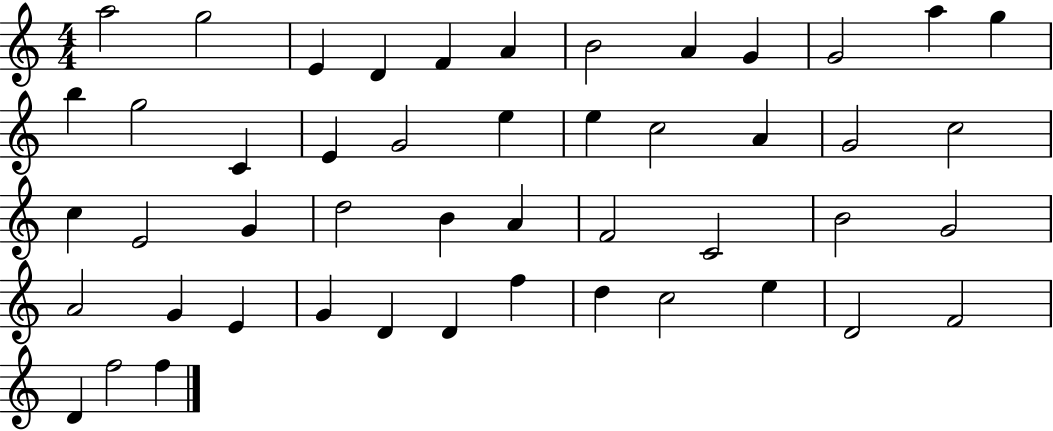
{
  \clef treble
  \numericTimeSignature
  \time 4/4
  \key c \major
  a''2 g''2 | e'4 d'4 f'4 a'4 | b'2 a'4 g'4 | g'2 a''4 g''4 | \break b''4 g''2 c'4 | e'4 g'2 e''4 | e''4 c''2 a'4 | g'2 c''2 | \break c''4 e'2 g'4 | d''2 b'4 a'4 | f'2 c'2 | b'2 g'2 | \break a'2 g'4 e'4 | g'4 d'4 d'4 f''4 | d''4 c''2 e''4 | d'2 f'2 | \break d'4 f''2 f''4 | \bar "|."
}